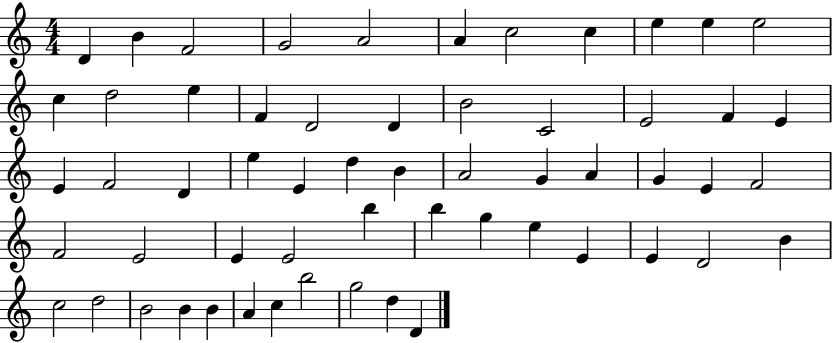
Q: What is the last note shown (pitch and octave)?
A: D4